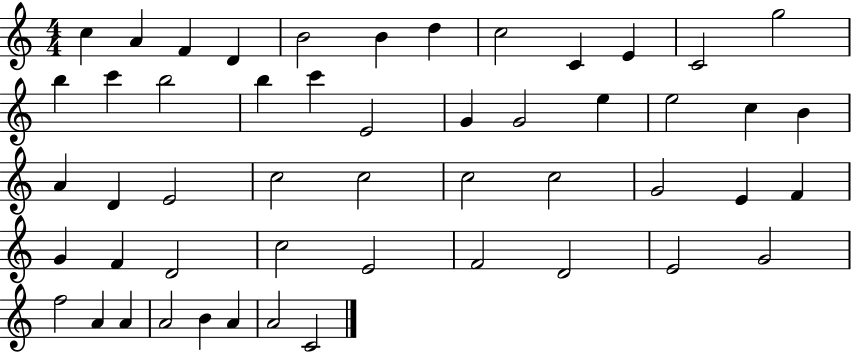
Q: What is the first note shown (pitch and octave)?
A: C5